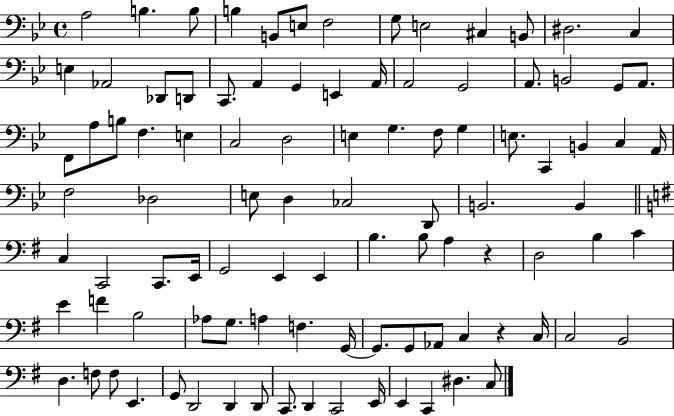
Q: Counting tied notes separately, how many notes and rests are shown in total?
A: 98